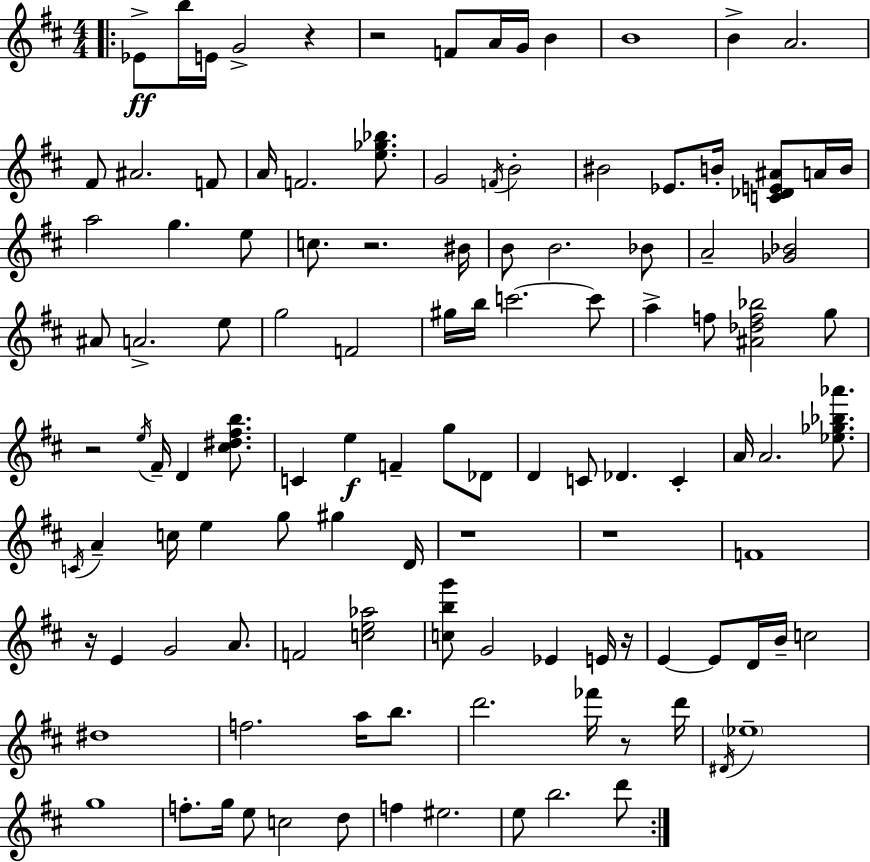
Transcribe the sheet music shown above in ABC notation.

X:1
T:
M:4/4
L:1/8
K:D
|: !ff!!accent!_E b/2 =E/2 !accent!G4 z2 | z4 =F A/2 G/2 B2 | B8 | !accent!B2 A6 |
F ^A6 =F | A/2 =F6 [e_g_b]3/2 | G4 {/=F/2} .B4 | ^B4 _E3/2 .=B/2 [=C_D=E^A] =A/2 =B/2 |
a4 g3 e | =c3/2 z6 ^B/2 | B B6 _B | !tenuto!A4 [_G_B]4 |
^A !accent!=A6 e | g4 =F4 | ^g/2 b/2 =c'6- =c' | !accent!a2 =f [^A_d=f_b]4 g |
z4 {/e/2} !tenuto!F/2 D2 [c^dfb]3/2 | =C2 !f!e2 !tenuto!=F2 g _D | D2 =C _D3 .=C2 | A/2 A6 [_e_g_b_a']3/2 |
{/=C/2} !tenuto!A2 =c/2 e2 g ^g2 D/2 | z8 | z8 | =F8 |
z/2 E2 G4 A3/2 | =F4 [=ce_a]4 | [=cbg'] G4 _E2 =E/2 z/2 | E2- E D/2 !tenuto!B/2 =c4 |
^d8 | =f6 a/2 b3/2 | d'6 _f'/2 z d'/2 | {/^D/2} !tenuto!_e8 |
g8 | .=f3/2 g/2 e =c4 d | =f2 ^e6 | e b6 d' :|